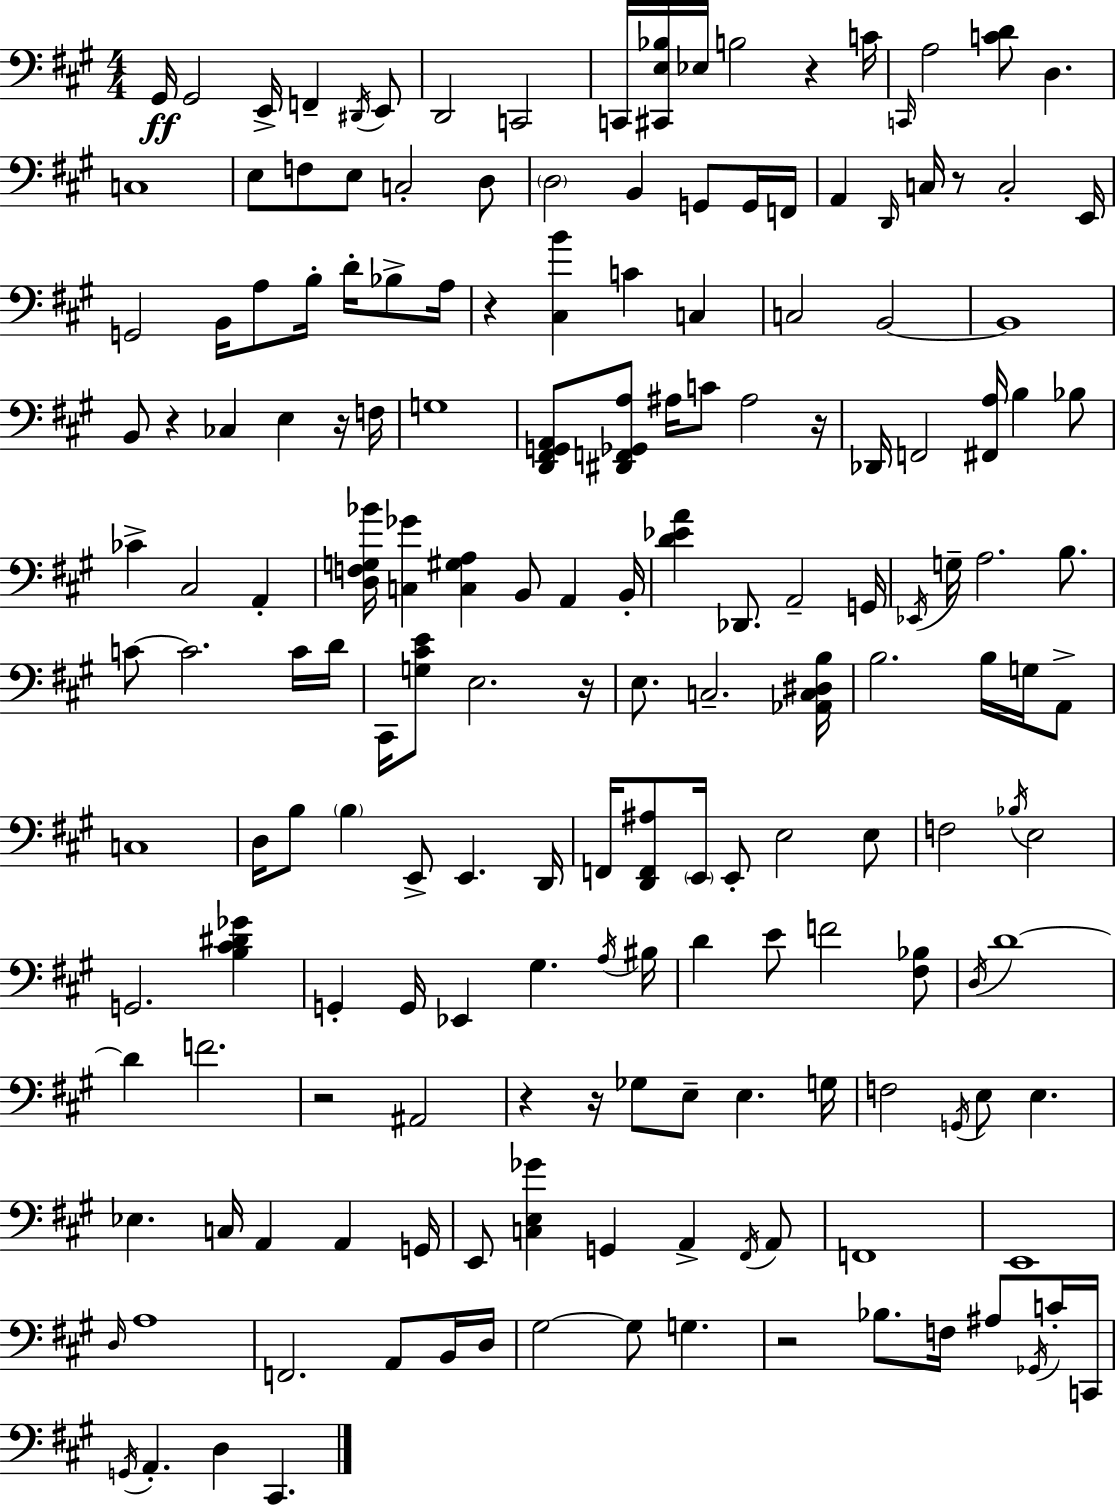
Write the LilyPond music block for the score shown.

{
  \clef bass
  \numericTimeSignature
  \time 4/4
  \key a \major
  gis,16\ff gis,2 e,16-> f,4-- \acciaccatura { dis,16 } e,8 | d,2 c,2 | c,16 <cis, e bes>16 ees16 b2 r4 c'16 | \grace { c,16 } a2 <c' d'>8 d4. | \break c1 | e8 f8 e8 c2-. d8 | \parenthesize d2 b,4 g,8 g,16 f,16 | a,4 \grace { d,16 } c16 r8 c2-. e,16 | \break g,2 b,16 a8 b16-. d'16-. bes8-> a16 | r4 <cis b'>4 c'4 c4 | c2 b,2~ | b,1 | \break b,8 r4 ces4 e4 r16 f16 | g1 | <d, fis, g, a,>8 <dis, f, ges, a>8 ais16 c'8 ais2 r16 | des,16 f,2 <fis, a>16 b4 bes8 | \break ces'4-> cis2 a,4-. | <d f g bes'>16 <c ges'>4 <c gis a>4 b,8 a,4 b,16-. | <d' ees' a'>4 des,8. a,2-- g,16 | \acciaccatura { ees,16 } g16-- a2. b8. | \break c'8~ c'2. c'16 d'16 | cis,16 <g cis' e'>8 e2. r16 | e8. c2.-- <aes, c dis b>16 | b2. b16 g16 a,8-> | \break c1 | d16 b8 \parenthesize b4 e,8-> e,4. d,16 | f,16 <d, f, ais>8 \parenthesize e,16 e,8-. e2 e8 | f2 \acciaccatura { bes16 } e2 | \break g,2. <b cis' dis' ges'>4 | g,4-. g,16 ees,4 gis4. \acciaccatura { a16 } bis16 | d'4 e'8 f'2 <fis bes>8 | \acciaccatura { d16 } d'1~ | \break d'4 f'2. | r2 ais,2 | r4 r16 ges8 e8-- e4. g16 | f2 \acciaccatura { g,16 } e8 e4. | \break ees4. c16 a,4 a,4 g,16 | e,8 <c e ges'>4 g,4 a,4-> \acciaccatura { fis,16 } a,8 | f,1 | e,1 | \break \grace { d16 } a1 | f,2. a,8 b,16 d16 | gis2~ gis8 g4. | r2 bes8. f16 ais8 \acciaccatura { ges,16 } c'16-. c,16 | \break \acciaccatura { g,16 } a,4.-. d4 cis,4. | \bar "|."
}